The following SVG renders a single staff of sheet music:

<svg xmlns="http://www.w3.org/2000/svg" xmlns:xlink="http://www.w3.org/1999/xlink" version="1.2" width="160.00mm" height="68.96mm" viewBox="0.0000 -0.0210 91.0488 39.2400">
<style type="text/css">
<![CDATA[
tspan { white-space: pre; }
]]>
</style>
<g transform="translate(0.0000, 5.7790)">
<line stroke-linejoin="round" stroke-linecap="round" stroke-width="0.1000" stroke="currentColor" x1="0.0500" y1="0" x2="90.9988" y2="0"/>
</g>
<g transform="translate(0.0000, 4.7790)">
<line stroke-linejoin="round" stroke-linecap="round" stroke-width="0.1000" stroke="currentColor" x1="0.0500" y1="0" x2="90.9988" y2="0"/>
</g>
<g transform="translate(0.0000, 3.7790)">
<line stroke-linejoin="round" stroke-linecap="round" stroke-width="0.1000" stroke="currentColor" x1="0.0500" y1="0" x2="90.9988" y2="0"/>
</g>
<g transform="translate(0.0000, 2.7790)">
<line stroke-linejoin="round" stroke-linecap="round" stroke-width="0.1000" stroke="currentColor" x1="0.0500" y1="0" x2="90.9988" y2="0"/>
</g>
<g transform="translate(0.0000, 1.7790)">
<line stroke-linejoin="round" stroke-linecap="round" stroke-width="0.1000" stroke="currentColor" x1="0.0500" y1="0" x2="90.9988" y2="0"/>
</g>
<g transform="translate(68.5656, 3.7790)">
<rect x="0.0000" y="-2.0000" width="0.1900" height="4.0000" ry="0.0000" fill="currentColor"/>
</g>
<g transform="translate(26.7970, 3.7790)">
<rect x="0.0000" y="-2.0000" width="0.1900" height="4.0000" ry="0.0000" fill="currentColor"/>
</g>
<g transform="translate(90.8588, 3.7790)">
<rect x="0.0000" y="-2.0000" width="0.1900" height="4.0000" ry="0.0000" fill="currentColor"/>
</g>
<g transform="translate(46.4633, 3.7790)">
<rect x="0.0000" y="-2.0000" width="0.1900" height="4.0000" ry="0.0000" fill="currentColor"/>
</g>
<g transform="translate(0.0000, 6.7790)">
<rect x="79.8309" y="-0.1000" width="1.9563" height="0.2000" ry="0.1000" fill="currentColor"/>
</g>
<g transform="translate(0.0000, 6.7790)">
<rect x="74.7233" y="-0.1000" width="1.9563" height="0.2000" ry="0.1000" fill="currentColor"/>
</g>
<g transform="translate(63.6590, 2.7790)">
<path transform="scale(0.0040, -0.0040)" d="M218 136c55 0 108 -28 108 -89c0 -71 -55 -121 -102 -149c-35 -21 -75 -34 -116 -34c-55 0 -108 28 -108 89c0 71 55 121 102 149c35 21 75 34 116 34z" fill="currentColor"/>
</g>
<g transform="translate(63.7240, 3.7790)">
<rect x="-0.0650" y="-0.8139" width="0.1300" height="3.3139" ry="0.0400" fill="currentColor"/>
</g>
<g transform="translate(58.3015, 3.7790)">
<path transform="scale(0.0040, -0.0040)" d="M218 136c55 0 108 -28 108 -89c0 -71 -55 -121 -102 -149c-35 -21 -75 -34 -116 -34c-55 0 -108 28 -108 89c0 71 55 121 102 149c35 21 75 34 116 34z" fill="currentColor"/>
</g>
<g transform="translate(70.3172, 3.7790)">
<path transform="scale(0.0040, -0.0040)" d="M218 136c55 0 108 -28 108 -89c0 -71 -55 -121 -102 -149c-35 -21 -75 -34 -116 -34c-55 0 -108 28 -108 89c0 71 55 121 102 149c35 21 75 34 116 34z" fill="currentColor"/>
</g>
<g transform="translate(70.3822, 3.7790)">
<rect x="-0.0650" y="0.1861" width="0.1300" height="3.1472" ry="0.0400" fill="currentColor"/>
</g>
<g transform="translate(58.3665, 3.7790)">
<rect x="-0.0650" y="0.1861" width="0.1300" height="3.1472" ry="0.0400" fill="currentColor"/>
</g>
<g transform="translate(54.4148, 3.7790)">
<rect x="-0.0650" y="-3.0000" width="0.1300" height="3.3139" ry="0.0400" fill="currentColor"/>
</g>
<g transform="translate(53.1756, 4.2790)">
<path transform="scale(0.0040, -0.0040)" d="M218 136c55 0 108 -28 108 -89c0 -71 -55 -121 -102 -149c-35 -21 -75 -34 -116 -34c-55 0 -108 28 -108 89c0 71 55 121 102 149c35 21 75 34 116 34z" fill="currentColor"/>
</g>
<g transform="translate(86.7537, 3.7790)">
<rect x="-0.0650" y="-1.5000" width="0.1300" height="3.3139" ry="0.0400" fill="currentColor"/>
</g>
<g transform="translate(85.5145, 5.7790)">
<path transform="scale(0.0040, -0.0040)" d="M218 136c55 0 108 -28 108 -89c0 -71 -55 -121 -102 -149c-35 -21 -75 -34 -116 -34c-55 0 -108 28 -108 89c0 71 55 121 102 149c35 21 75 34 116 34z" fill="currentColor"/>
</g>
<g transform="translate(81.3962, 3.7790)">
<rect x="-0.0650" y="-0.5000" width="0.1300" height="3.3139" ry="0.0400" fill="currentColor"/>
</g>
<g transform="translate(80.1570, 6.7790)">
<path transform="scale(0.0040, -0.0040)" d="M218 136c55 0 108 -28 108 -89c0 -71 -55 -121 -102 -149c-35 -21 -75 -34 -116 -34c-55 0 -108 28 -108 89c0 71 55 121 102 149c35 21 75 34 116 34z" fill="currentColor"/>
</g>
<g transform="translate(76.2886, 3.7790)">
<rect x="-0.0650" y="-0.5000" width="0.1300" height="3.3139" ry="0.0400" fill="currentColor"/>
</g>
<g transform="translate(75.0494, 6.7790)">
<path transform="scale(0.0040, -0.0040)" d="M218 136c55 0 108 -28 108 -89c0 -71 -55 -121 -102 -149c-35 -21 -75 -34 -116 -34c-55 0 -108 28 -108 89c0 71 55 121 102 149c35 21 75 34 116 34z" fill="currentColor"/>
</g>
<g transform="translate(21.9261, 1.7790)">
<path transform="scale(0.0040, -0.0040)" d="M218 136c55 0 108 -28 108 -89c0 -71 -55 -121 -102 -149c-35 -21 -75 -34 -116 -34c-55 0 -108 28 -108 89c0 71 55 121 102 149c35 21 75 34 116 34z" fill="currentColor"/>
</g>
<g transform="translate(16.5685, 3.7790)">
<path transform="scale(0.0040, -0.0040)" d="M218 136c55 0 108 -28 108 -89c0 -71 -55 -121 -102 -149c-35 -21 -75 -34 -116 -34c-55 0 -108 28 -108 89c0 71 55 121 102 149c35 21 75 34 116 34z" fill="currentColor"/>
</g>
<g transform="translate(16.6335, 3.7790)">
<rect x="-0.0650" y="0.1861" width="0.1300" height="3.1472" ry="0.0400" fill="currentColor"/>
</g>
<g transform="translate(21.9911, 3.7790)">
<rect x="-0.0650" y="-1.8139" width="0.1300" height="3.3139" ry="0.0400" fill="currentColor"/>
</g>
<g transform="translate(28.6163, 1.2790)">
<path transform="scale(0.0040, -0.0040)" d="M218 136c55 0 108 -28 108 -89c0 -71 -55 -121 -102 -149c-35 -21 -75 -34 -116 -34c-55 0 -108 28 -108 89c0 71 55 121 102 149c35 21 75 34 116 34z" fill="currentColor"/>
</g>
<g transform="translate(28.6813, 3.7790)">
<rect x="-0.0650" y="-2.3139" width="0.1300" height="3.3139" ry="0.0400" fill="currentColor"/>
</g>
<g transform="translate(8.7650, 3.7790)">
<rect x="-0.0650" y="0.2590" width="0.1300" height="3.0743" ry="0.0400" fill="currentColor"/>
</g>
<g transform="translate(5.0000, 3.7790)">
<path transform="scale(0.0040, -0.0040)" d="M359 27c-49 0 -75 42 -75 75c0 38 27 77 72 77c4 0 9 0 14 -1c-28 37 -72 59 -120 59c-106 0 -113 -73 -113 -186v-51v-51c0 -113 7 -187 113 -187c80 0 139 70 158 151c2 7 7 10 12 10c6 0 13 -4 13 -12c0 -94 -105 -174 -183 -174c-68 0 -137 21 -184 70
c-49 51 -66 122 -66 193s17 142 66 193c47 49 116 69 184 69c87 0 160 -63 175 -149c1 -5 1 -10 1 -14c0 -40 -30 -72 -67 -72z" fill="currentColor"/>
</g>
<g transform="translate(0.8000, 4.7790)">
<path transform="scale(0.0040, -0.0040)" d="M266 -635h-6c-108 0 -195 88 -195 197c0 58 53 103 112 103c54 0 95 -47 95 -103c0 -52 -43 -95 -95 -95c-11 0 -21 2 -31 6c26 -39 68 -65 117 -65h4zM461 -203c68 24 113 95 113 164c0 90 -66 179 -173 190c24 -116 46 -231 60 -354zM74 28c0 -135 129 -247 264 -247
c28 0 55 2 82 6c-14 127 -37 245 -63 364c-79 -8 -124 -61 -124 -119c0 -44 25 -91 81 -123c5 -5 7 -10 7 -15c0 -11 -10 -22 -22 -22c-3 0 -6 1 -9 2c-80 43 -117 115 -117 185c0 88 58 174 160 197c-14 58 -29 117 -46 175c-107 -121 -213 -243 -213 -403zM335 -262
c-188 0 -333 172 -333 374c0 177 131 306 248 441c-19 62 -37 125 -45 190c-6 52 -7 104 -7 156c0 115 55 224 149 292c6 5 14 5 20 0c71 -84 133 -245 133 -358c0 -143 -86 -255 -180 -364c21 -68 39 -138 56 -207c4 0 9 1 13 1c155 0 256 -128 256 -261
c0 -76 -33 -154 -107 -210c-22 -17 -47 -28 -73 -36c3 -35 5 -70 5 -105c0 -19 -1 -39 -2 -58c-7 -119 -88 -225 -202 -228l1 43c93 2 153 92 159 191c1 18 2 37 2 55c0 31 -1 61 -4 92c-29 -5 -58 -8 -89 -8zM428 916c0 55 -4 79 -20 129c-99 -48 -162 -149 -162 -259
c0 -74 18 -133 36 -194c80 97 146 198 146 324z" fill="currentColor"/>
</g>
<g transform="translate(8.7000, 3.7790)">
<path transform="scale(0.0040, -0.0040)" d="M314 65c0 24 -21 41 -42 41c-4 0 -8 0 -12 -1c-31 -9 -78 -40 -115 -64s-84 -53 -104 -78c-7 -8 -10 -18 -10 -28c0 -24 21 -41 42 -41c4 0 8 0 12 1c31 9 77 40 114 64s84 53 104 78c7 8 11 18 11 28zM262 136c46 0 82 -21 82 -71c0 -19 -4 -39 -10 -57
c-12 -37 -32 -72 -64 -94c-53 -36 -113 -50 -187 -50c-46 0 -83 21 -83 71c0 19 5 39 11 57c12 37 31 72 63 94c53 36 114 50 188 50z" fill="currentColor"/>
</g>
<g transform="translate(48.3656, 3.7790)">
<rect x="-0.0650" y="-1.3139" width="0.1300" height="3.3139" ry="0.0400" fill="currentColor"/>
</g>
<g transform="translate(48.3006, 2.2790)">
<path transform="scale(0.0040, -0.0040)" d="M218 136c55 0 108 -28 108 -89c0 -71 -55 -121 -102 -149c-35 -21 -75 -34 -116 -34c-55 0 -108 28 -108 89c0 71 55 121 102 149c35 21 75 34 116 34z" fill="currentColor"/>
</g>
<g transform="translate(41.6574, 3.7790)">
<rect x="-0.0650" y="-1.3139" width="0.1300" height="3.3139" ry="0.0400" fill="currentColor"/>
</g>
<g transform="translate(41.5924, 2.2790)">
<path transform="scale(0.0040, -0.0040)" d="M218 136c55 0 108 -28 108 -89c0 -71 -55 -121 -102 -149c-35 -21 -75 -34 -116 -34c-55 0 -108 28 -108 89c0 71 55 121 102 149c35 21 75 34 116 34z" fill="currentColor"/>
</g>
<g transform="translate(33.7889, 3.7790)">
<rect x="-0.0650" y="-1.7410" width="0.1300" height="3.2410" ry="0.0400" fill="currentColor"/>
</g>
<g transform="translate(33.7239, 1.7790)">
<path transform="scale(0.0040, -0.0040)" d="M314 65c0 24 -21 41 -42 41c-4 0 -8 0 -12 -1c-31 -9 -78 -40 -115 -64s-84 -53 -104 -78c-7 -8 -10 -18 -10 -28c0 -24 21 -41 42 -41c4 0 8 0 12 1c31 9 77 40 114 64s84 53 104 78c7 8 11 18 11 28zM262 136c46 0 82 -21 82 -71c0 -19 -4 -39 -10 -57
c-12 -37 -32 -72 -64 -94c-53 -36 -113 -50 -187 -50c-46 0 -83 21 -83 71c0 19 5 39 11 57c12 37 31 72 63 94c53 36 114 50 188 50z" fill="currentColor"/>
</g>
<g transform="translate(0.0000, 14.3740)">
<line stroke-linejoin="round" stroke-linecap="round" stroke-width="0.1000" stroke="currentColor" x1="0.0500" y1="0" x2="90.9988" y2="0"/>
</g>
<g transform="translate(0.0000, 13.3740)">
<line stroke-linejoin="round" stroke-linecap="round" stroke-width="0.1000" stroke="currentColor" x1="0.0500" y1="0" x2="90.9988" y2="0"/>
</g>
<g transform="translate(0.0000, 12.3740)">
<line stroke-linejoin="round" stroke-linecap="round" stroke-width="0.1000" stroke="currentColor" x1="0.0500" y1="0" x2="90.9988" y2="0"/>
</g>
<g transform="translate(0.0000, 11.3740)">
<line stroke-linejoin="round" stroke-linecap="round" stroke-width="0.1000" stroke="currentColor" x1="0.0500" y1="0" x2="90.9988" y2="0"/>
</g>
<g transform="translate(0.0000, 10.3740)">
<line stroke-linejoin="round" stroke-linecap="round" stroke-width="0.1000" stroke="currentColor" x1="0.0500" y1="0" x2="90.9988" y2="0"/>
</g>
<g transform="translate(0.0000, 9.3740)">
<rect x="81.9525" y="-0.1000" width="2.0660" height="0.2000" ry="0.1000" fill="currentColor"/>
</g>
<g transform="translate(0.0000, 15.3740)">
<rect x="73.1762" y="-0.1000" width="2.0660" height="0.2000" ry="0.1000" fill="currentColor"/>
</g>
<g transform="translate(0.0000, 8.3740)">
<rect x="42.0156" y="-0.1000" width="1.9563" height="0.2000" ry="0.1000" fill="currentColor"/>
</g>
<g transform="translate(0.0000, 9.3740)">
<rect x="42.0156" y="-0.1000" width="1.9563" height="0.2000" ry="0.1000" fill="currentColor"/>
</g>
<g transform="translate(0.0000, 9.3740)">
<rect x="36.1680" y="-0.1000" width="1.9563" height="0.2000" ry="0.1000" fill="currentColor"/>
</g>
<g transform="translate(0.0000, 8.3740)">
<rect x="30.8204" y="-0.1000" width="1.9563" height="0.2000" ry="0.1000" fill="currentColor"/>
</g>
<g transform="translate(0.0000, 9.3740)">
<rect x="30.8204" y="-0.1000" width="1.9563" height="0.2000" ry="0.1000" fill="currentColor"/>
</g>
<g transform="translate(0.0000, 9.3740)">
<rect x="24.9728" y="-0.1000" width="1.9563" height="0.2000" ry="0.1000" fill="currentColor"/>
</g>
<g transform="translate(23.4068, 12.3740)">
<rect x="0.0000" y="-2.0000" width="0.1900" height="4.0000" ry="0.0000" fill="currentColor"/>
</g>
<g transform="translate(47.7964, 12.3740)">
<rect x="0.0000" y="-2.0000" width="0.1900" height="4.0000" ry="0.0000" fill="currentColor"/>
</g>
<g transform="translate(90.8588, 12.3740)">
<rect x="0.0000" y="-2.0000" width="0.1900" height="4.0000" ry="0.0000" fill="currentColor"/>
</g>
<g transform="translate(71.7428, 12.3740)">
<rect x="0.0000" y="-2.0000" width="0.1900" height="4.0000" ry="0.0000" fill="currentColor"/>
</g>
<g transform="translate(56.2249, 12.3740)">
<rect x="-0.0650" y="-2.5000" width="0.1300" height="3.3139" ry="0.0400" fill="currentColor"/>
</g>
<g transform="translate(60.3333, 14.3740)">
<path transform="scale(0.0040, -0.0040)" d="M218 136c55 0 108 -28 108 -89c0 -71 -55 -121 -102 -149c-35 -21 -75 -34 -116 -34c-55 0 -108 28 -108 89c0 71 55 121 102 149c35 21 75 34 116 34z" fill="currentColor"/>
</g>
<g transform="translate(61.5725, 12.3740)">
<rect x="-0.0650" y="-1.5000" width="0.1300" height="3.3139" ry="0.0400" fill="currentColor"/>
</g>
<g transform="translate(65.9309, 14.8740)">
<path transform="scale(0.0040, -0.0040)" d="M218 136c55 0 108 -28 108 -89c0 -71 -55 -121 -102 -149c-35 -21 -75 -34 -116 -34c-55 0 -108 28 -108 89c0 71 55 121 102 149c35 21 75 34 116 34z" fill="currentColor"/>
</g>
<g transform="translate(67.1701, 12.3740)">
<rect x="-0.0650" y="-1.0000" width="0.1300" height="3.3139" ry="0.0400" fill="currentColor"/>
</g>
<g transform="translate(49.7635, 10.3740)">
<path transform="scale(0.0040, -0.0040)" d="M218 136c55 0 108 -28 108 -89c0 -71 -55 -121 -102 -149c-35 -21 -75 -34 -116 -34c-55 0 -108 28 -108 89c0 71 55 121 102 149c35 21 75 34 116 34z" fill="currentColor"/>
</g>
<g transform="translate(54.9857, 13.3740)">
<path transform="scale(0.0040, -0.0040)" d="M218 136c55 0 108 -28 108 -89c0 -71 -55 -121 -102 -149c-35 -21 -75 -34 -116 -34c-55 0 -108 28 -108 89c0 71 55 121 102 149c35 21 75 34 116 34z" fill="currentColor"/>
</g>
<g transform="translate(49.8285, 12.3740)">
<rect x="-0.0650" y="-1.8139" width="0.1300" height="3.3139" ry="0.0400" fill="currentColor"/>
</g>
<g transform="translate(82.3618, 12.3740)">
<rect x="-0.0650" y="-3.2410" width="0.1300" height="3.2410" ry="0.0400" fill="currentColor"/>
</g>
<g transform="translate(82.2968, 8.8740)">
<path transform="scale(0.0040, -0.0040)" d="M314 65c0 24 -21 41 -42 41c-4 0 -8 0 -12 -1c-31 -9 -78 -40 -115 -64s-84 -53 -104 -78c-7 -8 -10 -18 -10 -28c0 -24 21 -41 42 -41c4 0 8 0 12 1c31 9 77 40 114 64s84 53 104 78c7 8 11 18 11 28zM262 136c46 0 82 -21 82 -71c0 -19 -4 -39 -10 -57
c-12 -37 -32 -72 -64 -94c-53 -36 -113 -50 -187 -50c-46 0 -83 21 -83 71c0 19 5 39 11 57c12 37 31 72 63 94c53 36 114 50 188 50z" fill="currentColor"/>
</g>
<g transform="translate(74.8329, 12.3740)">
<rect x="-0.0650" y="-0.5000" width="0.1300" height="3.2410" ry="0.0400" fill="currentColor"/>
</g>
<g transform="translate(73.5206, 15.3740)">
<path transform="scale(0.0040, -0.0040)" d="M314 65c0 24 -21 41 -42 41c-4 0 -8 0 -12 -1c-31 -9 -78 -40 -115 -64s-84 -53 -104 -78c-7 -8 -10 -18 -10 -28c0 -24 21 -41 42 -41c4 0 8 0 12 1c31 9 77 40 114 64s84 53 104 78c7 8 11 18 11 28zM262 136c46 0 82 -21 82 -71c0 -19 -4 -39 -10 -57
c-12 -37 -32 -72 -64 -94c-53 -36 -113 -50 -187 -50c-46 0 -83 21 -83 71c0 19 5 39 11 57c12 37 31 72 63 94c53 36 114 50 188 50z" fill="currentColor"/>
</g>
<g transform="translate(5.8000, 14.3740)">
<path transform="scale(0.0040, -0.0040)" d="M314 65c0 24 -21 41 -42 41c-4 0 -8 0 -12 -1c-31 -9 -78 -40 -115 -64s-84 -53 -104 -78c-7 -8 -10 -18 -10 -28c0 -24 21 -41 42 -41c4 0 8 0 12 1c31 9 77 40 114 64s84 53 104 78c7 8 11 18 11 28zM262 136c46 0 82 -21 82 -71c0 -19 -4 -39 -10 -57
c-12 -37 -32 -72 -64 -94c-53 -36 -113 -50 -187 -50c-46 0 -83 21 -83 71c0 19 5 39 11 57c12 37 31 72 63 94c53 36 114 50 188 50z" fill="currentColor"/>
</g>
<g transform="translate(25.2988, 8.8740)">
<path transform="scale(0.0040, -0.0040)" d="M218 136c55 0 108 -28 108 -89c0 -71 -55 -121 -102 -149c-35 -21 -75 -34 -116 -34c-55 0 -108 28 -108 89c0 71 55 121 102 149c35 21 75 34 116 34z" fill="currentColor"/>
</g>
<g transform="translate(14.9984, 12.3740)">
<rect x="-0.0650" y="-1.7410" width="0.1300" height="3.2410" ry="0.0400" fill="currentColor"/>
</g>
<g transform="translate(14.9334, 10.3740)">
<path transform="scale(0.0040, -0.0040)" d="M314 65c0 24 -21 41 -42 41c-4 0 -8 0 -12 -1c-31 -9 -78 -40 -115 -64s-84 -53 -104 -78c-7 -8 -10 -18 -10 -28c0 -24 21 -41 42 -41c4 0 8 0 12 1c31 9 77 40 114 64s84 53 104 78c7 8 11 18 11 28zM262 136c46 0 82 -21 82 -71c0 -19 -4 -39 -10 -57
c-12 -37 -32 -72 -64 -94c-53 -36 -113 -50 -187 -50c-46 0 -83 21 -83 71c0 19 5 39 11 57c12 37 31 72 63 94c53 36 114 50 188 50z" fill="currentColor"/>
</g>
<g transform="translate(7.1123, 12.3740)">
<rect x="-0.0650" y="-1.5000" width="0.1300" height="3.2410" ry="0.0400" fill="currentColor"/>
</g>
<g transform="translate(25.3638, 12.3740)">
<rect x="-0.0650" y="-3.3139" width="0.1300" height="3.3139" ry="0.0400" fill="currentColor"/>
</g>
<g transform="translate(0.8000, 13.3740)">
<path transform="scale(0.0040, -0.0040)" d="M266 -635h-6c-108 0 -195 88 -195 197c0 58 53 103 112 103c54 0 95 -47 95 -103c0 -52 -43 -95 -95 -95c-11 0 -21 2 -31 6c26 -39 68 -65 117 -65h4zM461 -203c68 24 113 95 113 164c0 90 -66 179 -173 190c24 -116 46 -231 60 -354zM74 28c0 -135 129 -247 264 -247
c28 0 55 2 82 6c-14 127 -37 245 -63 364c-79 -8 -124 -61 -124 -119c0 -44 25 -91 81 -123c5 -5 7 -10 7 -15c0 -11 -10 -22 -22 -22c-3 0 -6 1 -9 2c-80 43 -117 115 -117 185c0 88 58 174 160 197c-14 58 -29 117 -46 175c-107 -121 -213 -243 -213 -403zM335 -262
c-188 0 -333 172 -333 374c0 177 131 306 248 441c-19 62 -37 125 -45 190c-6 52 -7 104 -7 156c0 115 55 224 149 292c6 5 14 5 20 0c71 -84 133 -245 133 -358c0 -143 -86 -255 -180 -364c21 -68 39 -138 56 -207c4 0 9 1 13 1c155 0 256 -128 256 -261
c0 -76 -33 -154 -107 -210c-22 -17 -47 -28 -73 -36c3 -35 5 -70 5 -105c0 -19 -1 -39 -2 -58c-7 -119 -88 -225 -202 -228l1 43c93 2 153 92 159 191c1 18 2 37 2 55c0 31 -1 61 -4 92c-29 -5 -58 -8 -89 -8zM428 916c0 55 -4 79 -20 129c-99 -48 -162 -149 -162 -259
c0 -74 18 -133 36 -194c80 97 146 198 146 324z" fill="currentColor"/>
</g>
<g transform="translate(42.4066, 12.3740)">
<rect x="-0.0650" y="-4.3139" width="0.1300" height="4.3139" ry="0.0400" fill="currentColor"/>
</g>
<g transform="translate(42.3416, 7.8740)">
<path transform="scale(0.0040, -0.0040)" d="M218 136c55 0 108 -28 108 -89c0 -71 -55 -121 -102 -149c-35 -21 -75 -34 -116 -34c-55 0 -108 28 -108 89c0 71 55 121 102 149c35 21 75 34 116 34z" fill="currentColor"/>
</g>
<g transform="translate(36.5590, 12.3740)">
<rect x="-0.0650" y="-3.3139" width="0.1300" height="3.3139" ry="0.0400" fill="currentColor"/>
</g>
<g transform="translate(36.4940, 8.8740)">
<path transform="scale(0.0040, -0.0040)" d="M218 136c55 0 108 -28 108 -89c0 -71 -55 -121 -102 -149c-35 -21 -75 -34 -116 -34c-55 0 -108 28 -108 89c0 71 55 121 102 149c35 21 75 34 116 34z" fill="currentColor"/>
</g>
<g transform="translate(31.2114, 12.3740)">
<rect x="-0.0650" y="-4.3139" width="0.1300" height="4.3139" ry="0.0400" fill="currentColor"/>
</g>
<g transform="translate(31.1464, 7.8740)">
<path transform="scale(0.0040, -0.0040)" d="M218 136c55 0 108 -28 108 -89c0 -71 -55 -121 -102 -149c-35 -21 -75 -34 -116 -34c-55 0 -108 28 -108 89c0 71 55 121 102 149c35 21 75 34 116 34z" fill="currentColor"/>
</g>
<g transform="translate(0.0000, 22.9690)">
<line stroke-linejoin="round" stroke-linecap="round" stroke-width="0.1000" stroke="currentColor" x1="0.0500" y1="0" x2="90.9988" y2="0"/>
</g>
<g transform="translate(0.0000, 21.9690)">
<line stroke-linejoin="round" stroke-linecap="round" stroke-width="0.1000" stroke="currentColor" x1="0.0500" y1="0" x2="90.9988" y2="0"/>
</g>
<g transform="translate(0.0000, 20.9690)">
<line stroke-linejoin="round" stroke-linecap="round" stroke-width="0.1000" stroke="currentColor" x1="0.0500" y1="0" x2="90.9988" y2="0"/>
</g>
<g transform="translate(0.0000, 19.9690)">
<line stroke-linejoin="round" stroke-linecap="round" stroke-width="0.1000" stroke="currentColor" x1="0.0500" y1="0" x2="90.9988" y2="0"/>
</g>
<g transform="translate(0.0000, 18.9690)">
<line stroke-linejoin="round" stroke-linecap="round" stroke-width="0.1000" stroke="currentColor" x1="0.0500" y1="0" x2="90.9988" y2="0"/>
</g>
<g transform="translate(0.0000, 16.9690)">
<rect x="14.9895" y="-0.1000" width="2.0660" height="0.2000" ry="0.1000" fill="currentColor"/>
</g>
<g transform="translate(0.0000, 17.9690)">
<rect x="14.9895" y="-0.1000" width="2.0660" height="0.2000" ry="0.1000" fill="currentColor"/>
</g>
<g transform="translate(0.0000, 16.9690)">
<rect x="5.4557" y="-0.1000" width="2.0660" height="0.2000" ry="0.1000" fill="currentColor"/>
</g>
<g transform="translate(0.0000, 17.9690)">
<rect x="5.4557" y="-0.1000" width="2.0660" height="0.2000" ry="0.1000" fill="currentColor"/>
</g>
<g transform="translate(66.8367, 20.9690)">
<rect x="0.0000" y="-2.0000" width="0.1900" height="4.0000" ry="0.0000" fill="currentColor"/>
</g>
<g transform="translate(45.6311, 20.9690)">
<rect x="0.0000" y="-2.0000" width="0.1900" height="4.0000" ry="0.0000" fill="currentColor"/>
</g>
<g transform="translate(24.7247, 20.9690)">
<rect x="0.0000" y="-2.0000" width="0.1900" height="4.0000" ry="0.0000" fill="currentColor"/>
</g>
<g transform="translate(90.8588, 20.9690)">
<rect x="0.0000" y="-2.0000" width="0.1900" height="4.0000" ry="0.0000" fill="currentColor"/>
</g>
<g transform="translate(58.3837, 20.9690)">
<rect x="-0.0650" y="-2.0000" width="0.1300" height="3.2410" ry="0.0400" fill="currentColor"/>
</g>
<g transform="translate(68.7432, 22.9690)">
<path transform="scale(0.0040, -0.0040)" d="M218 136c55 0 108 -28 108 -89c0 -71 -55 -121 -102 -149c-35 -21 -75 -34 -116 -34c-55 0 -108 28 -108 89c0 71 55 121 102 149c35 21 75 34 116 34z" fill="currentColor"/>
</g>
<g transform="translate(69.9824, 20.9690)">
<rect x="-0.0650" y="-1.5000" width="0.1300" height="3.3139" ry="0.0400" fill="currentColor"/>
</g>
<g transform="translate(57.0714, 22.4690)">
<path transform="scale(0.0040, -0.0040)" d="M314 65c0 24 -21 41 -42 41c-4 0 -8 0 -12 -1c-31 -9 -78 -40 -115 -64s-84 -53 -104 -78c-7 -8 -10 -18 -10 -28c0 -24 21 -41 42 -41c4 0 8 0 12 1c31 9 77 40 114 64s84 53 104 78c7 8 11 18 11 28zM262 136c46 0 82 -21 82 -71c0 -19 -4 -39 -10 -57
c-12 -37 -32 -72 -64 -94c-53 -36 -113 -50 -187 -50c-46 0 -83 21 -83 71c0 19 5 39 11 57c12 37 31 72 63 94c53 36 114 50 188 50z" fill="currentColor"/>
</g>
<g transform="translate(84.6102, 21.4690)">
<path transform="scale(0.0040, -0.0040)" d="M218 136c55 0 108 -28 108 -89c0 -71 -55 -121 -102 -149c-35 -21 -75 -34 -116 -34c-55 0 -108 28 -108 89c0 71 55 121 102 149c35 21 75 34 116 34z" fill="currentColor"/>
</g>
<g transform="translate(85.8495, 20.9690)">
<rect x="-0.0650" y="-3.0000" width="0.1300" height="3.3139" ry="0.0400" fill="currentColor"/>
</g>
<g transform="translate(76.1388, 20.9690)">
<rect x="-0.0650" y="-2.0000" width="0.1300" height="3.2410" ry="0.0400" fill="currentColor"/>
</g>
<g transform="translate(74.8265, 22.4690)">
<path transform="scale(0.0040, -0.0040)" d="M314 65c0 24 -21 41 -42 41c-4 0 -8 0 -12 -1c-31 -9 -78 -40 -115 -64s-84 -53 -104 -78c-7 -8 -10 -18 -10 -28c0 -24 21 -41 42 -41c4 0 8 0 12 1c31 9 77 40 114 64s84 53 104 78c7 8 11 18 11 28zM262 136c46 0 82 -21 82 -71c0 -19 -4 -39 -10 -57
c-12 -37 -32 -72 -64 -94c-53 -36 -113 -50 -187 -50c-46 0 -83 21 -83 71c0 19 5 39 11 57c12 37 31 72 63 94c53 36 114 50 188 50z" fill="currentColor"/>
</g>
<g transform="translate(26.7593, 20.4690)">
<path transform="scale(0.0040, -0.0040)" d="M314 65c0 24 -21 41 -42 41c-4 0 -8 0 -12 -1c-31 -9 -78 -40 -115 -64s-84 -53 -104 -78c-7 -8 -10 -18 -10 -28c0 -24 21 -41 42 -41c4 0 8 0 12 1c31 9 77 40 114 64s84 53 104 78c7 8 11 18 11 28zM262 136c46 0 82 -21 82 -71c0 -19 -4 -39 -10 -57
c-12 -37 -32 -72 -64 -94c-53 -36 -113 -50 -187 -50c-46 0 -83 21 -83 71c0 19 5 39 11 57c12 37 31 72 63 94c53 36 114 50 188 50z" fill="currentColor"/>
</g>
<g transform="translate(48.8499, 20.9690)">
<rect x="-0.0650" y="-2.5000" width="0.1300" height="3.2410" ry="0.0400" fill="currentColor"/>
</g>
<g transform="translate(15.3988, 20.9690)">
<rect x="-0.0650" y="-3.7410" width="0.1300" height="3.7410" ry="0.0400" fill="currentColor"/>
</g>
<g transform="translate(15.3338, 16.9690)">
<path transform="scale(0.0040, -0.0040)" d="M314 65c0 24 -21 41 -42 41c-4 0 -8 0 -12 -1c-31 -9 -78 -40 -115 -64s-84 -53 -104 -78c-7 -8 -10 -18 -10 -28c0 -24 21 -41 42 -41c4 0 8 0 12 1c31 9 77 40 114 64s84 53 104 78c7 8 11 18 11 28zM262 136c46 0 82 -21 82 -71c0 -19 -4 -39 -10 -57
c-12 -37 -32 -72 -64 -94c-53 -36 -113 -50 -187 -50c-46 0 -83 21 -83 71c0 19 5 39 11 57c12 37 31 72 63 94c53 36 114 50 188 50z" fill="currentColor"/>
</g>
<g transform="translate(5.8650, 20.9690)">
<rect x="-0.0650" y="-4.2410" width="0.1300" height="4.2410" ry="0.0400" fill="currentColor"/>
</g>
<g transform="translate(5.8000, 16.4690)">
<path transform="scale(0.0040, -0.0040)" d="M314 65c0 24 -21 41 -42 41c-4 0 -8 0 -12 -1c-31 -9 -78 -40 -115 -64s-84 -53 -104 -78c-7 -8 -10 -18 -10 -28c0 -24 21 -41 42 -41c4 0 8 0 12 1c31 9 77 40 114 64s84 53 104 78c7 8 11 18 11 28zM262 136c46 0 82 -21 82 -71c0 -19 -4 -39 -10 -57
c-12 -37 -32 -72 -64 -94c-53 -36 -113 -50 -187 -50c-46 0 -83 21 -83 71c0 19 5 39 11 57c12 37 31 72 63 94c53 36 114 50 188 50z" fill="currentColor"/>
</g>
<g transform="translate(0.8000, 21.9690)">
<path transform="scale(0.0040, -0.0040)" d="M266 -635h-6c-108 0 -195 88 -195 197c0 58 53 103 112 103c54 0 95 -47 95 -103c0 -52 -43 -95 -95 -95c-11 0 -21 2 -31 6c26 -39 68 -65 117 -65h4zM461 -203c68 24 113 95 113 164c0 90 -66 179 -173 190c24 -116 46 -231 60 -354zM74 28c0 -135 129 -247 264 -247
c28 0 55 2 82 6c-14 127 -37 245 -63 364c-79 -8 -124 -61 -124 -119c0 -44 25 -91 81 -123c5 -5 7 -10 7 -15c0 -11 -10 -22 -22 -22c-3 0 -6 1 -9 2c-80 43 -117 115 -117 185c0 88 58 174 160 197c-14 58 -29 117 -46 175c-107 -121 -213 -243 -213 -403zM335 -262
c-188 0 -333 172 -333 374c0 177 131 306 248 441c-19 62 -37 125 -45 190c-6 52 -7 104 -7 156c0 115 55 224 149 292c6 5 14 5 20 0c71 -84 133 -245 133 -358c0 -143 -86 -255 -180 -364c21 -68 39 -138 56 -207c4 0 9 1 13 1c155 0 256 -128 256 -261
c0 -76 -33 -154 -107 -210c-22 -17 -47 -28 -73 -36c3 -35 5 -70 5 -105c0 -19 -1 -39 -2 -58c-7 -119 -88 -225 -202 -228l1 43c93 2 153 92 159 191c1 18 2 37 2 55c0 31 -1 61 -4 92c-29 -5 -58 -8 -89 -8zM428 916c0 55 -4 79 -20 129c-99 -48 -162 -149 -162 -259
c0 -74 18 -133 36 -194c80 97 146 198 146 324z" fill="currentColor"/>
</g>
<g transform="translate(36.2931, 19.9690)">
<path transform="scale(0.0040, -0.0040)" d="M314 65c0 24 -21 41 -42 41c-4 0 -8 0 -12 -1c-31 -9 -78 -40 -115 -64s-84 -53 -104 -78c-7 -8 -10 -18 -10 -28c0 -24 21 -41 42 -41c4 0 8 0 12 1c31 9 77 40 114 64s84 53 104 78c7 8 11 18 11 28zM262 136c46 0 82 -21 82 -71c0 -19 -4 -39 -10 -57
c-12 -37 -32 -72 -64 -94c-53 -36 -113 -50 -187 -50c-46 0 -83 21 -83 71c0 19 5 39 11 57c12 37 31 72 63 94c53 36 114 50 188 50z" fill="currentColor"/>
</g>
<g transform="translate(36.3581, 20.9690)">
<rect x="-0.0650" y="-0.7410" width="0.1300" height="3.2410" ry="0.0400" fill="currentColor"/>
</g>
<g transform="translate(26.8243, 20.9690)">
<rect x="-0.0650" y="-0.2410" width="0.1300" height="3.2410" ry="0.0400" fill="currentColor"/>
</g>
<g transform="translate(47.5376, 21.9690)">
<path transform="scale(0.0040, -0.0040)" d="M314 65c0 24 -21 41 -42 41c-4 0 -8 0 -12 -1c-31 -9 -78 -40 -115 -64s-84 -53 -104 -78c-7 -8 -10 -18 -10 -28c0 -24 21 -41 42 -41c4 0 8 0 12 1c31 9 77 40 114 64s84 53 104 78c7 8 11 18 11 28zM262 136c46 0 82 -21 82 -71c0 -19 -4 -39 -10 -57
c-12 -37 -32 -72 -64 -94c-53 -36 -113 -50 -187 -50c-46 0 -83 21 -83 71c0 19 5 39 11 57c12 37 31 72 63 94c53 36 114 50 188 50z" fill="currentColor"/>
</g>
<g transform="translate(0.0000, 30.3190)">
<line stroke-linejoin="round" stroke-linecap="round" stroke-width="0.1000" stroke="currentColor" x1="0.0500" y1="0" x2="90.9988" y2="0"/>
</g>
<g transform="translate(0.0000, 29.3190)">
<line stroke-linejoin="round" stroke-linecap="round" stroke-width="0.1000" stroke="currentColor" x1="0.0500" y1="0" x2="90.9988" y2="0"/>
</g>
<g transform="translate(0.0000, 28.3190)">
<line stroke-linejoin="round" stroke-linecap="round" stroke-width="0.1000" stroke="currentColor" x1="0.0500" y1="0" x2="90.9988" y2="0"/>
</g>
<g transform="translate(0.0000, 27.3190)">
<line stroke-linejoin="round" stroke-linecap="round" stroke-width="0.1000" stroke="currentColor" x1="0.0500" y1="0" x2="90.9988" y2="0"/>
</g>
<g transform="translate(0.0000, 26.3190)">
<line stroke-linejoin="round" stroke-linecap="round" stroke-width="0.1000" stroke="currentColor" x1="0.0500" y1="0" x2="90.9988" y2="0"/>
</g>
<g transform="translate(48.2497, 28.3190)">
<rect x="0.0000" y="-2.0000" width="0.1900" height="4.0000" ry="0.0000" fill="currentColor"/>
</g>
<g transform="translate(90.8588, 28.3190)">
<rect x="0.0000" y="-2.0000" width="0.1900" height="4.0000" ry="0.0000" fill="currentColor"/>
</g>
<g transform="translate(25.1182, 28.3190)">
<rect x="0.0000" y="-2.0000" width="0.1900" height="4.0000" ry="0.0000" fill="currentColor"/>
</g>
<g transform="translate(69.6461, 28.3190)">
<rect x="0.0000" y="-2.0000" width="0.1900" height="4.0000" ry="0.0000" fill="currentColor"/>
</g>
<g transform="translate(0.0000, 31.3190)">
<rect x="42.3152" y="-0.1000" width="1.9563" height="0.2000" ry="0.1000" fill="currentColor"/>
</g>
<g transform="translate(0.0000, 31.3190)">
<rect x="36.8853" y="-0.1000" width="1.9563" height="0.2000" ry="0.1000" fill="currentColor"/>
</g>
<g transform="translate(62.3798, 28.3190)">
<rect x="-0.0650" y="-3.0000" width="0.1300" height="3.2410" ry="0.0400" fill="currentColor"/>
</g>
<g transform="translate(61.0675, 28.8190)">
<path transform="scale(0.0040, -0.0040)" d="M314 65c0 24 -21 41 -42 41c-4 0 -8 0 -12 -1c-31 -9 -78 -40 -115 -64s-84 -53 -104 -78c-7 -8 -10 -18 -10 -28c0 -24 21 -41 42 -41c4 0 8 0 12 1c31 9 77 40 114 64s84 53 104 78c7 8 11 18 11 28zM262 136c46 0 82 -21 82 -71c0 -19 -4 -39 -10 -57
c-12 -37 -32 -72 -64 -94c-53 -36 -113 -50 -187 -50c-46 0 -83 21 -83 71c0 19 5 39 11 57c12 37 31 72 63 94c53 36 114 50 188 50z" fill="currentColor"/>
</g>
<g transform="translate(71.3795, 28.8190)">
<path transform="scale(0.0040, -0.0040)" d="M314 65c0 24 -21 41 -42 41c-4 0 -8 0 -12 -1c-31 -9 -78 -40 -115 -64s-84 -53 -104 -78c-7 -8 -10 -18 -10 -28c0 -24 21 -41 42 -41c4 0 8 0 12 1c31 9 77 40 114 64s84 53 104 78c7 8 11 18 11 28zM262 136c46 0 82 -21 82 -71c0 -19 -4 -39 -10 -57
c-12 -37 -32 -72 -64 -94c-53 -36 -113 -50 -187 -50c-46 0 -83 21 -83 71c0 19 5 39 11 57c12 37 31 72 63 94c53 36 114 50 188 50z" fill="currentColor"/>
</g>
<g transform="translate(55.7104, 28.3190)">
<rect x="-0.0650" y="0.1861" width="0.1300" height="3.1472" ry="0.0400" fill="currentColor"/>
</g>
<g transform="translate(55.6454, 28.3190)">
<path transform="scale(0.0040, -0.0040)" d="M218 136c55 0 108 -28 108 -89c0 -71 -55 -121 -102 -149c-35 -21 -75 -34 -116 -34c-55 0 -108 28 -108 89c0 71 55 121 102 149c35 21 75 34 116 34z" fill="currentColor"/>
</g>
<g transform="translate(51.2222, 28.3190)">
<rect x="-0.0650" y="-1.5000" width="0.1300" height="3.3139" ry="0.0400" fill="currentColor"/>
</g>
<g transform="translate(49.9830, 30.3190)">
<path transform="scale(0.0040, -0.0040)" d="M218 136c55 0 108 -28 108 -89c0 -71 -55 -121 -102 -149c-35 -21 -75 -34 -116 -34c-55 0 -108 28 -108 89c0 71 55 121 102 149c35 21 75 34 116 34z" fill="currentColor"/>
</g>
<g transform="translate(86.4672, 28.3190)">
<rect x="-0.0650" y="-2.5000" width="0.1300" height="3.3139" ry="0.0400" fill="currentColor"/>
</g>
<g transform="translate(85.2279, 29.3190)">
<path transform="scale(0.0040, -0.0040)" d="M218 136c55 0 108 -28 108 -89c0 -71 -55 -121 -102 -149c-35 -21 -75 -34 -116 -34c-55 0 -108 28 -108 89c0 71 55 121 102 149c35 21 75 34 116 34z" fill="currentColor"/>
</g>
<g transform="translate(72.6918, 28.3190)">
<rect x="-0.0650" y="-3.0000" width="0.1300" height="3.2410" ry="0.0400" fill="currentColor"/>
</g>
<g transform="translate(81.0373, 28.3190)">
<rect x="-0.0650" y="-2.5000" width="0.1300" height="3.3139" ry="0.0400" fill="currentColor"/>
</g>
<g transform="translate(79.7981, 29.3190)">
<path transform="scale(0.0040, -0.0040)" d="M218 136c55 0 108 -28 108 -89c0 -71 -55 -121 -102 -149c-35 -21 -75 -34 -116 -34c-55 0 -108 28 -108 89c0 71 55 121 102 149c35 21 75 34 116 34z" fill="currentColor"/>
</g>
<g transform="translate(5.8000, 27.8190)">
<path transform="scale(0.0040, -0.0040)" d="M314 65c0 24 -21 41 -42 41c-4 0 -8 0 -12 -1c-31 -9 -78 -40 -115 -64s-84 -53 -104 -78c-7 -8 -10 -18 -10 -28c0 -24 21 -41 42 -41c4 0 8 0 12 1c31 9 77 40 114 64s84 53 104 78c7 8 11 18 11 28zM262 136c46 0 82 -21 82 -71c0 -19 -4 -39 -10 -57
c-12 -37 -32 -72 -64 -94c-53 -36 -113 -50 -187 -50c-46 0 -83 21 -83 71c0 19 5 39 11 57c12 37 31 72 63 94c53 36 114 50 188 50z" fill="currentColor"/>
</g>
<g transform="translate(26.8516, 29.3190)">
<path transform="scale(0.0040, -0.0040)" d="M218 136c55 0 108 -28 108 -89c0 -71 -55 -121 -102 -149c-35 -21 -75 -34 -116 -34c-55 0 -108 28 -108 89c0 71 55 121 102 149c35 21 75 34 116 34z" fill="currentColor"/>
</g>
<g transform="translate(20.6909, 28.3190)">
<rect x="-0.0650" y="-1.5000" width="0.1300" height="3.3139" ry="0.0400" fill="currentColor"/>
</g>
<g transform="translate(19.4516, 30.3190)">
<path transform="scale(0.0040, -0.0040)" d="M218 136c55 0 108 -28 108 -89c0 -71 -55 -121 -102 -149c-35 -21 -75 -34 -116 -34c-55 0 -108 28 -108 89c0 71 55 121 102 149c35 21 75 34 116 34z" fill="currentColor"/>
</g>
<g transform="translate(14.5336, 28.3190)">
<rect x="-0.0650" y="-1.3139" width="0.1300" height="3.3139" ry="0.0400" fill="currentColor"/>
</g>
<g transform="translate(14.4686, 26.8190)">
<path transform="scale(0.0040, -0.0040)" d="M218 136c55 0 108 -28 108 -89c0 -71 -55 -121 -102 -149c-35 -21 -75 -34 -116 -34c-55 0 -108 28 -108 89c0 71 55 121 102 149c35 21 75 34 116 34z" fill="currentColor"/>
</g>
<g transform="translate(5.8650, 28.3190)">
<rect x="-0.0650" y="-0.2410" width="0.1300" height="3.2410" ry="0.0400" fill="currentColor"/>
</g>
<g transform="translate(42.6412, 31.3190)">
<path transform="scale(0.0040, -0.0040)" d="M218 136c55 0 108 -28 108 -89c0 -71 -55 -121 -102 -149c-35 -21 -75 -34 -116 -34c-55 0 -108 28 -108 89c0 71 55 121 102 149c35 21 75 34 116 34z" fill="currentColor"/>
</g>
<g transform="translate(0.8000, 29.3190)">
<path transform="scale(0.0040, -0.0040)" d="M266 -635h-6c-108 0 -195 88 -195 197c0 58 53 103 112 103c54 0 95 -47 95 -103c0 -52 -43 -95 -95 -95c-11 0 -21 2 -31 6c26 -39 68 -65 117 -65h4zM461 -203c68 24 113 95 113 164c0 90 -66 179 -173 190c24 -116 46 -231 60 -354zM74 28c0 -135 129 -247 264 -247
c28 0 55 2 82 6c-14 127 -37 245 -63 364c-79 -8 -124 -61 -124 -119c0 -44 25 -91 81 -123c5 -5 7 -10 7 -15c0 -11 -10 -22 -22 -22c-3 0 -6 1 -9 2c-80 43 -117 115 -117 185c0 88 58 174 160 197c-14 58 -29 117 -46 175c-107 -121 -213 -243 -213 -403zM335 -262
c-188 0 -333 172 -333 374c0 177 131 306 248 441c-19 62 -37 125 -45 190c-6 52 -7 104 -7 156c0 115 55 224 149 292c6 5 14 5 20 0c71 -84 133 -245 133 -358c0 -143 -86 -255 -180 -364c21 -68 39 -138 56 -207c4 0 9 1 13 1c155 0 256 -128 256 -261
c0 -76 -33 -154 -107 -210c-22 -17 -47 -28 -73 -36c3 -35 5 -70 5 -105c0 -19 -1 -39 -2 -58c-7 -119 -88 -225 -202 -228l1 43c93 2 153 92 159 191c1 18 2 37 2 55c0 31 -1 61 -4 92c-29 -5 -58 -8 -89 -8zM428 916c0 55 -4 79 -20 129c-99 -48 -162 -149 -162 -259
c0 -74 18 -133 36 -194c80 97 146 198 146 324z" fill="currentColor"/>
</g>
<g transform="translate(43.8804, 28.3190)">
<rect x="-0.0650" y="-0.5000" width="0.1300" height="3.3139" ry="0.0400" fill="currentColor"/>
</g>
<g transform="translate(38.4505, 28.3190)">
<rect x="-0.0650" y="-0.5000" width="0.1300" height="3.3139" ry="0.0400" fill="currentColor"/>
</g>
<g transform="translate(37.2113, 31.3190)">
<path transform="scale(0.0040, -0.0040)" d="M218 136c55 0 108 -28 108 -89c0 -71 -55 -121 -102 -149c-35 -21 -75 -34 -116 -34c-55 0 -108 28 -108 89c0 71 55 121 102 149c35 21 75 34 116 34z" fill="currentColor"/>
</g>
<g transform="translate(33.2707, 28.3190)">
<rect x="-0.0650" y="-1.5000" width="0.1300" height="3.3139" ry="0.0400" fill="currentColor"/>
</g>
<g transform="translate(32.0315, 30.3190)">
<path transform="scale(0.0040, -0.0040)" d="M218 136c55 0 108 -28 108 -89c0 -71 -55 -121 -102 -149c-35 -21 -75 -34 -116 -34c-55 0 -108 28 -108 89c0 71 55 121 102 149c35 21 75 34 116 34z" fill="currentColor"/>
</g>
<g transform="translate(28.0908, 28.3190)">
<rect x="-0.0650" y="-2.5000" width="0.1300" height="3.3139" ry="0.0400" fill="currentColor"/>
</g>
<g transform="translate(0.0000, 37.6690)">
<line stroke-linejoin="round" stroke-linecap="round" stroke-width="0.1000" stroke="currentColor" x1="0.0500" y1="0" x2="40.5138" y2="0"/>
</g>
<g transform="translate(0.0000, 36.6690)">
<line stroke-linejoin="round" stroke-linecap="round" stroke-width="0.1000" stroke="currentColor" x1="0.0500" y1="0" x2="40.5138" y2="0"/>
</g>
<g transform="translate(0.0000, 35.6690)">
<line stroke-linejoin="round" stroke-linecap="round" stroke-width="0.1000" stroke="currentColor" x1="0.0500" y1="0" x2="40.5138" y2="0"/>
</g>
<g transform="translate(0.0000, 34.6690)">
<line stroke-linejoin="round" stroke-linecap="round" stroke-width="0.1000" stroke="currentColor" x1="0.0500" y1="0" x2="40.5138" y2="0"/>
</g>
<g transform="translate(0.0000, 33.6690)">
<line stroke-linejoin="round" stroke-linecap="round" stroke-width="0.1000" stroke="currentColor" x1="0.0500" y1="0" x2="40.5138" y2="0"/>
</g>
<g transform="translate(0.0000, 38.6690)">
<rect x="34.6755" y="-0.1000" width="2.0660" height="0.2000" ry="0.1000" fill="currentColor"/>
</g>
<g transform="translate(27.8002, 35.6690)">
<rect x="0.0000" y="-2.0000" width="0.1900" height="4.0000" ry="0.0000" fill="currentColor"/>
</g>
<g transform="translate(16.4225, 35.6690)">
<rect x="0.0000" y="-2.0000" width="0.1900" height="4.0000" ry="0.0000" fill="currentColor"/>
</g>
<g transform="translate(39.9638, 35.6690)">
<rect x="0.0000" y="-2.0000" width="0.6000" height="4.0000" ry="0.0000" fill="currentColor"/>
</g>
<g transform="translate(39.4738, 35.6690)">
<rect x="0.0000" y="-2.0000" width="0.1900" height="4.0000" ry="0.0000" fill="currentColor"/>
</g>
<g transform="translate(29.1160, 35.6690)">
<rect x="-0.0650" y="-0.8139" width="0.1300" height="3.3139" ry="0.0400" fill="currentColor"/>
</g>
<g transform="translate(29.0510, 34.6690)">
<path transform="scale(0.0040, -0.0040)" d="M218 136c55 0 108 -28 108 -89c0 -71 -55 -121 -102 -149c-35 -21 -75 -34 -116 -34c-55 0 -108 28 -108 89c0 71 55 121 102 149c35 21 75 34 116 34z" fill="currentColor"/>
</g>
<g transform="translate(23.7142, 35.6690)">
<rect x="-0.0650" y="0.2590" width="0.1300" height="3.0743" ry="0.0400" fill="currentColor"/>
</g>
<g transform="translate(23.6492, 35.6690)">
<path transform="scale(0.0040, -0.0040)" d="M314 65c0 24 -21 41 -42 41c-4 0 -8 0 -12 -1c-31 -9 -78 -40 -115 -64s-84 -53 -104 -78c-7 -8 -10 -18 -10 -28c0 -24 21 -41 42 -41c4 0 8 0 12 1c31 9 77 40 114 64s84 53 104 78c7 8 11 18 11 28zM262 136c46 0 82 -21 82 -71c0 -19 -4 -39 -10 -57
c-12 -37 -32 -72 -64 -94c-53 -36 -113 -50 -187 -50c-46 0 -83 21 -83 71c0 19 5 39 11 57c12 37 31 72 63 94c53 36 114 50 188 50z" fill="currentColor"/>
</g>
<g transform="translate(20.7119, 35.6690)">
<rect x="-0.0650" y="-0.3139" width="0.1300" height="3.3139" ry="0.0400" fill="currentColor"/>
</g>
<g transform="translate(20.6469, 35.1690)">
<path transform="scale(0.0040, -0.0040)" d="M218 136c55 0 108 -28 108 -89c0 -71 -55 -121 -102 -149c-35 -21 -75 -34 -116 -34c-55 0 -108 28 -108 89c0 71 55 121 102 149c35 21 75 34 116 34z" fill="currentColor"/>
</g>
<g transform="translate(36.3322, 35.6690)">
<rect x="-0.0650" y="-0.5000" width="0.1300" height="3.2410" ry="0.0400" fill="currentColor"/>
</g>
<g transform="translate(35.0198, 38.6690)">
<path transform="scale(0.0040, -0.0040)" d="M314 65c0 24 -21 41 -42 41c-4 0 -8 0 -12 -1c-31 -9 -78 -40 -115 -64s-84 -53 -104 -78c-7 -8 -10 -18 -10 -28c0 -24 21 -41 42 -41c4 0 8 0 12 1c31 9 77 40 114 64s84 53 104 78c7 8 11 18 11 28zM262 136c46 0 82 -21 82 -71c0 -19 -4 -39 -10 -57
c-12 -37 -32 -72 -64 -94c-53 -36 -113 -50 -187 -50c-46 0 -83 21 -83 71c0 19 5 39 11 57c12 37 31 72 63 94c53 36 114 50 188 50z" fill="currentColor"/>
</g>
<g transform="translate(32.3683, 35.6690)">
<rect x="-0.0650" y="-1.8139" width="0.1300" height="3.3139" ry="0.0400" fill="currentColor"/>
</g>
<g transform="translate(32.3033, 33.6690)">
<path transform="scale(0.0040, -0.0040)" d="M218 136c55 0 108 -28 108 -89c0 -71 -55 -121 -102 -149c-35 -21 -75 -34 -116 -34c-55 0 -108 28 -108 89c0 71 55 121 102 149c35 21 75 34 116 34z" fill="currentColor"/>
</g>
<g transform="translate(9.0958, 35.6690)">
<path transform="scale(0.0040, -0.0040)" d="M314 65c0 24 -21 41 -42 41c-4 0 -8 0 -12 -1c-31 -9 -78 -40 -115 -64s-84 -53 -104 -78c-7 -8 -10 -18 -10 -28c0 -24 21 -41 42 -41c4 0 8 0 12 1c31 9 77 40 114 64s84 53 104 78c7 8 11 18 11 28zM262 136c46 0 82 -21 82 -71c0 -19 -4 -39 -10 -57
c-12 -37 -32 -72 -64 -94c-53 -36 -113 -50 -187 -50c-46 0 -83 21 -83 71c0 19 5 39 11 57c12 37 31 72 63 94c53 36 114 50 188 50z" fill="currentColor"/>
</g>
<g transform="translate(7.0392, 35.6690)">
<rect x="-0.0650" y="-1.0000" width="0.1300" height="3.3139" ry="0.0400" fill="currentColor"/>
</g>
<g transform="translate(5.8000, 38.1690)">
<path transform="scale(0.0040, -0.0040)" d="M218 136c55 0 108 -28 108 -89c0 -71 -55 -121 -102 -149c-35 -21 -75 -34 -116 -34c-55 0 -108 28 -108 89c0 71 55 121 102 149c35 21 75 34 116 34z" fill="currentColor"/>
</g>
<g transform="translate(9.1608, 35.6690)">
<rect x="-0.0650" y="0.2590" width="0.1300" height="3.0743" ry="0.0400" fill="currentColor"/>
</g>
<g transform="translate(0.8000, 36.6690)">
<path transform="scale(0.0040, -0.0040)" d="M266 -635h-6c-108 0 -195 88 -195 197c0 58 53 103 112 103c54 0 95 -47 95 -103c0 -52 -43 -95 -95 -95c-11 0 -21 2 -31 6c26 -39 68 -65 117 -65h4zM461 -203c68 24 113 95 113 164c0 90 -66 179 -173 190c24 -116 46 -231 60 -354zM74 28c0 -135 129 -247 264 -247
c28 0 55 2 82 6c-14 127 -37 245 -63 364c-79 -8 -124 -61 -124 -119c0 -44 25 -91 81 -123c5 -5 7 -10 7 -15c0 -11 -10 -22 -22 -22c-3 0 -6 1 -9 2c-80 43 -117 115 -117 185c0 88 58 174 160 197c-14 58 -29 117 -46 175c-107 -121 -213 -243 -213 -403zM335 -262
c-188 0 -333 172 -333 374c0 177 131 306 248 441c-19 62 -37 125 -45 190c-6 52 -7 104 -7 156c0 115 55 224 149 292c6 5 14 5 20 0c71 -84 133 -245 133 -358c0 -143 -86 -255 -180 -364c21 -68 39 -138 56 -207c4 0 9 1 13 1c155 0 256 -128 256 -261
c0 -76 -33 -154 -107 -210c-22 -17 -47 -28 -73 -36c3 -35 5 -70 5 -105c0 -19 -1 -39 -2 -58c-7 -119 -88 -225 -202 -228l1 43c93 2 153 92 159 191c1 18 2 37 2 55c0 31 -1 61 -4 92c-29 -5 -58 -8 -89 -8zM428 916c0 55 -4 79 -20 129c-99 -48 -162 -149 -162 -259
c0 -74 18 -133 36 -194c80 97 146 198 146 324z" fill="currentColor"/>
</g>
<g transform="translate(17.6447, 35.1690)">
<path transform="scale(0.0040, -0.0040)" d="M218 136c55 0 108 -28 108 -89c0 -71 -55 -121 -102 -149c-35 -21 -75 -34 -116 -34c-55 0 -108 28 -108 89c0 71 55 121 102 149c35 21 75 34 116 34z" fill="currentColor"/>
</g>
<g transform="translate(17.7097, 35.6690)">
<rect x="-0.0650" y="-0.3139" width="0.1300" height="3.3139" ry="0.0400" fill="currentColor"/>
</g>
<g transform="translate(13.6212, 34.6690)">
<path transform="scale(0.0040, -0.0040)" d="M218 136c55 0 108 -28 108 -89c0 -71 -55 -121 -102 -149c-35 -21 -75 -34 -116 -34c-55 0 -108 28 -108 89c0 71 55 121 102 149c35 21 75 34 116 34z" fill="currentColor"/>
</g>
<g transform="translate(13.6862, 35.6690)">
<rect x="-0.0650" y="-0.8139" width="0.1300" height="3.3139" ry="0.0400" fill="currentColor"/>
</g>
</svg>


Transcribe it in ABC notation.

X:1
T:
M:C
L:1/8
K:C
B4 B2 f2 | g2 f4 e2 | e2 A2 B2 d2 | B2 C2 C2 E2 |
E4 f4 | b2 d'2 b2 d'2 | f2 G2 E2 D2 | C4 b4 |
d'4 c'4 | c4 d4 | G4 F4 | E2 F4 A2 |
c4 e2 E2 | G2 E2 C2 C2 | E2 B2 A4 | A4 G2 G2 |
D2 B4 d2 | c2 c2 B4 | d2 f2 C4 |]